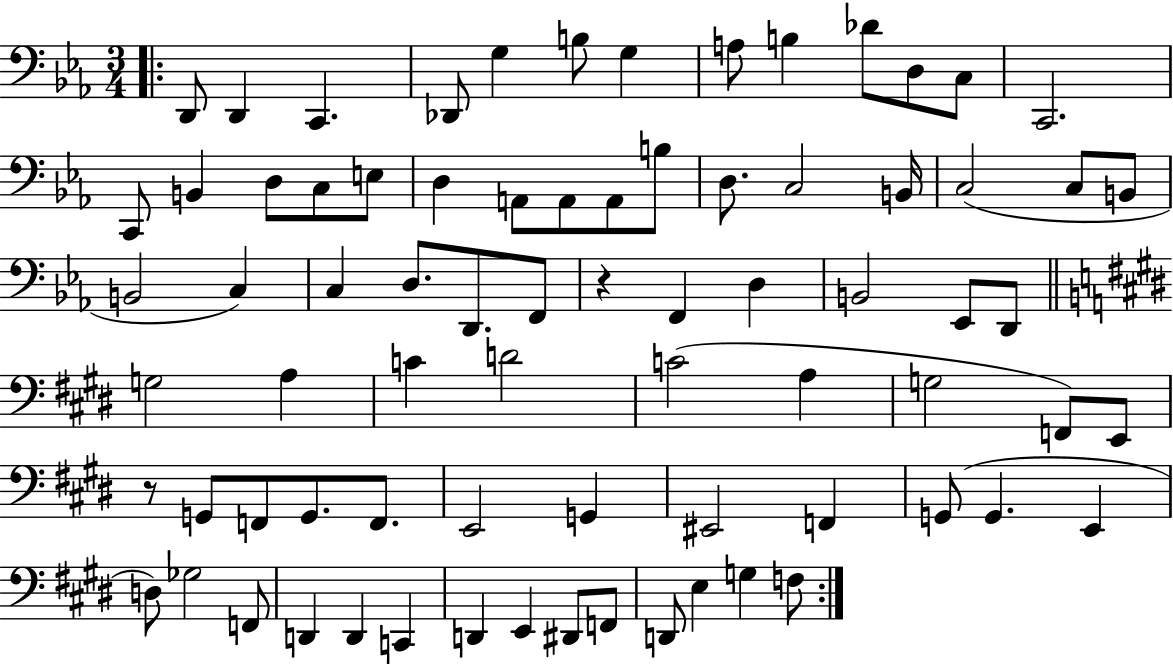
X:1
T:
M:3/4
L:1/8
K:Eb clef=bass
|: D,, D,,2 C,,3 | _D,, G,2 =B, G,2 | =A, =B,2 _D =D, C, | C,,6 |
C,, =B,,2 D, C, =E, | D,2 =A,, =A,, =A,, =B, | D,3/2 C,4 =B,,/2 | (C,4 C, =B,, |
=B,,4 C,2) | C,2 D,3/2 D,,3/2 F,, | z2 F,,2 D,2 | =B,,4 E,, D,, ||
K:E clef=bass
=G,4 A,2 | =C2 =D4 | (=C4 A,2 | =G,4 =F,,) E,, |
z =G,, =F,, =G,,3/2 =F,,3/2 | E,,4 =G,,2 | ^E,,4 =F,,2 | (=G,, =G,,3 E,,2 |
=D,) _G,4 =F,, | =D,,2 =D,,2 =C,,2 | =D,,2 E,,2 ^D,, =F,, | =D,, E,2 =G,2 =F, :|